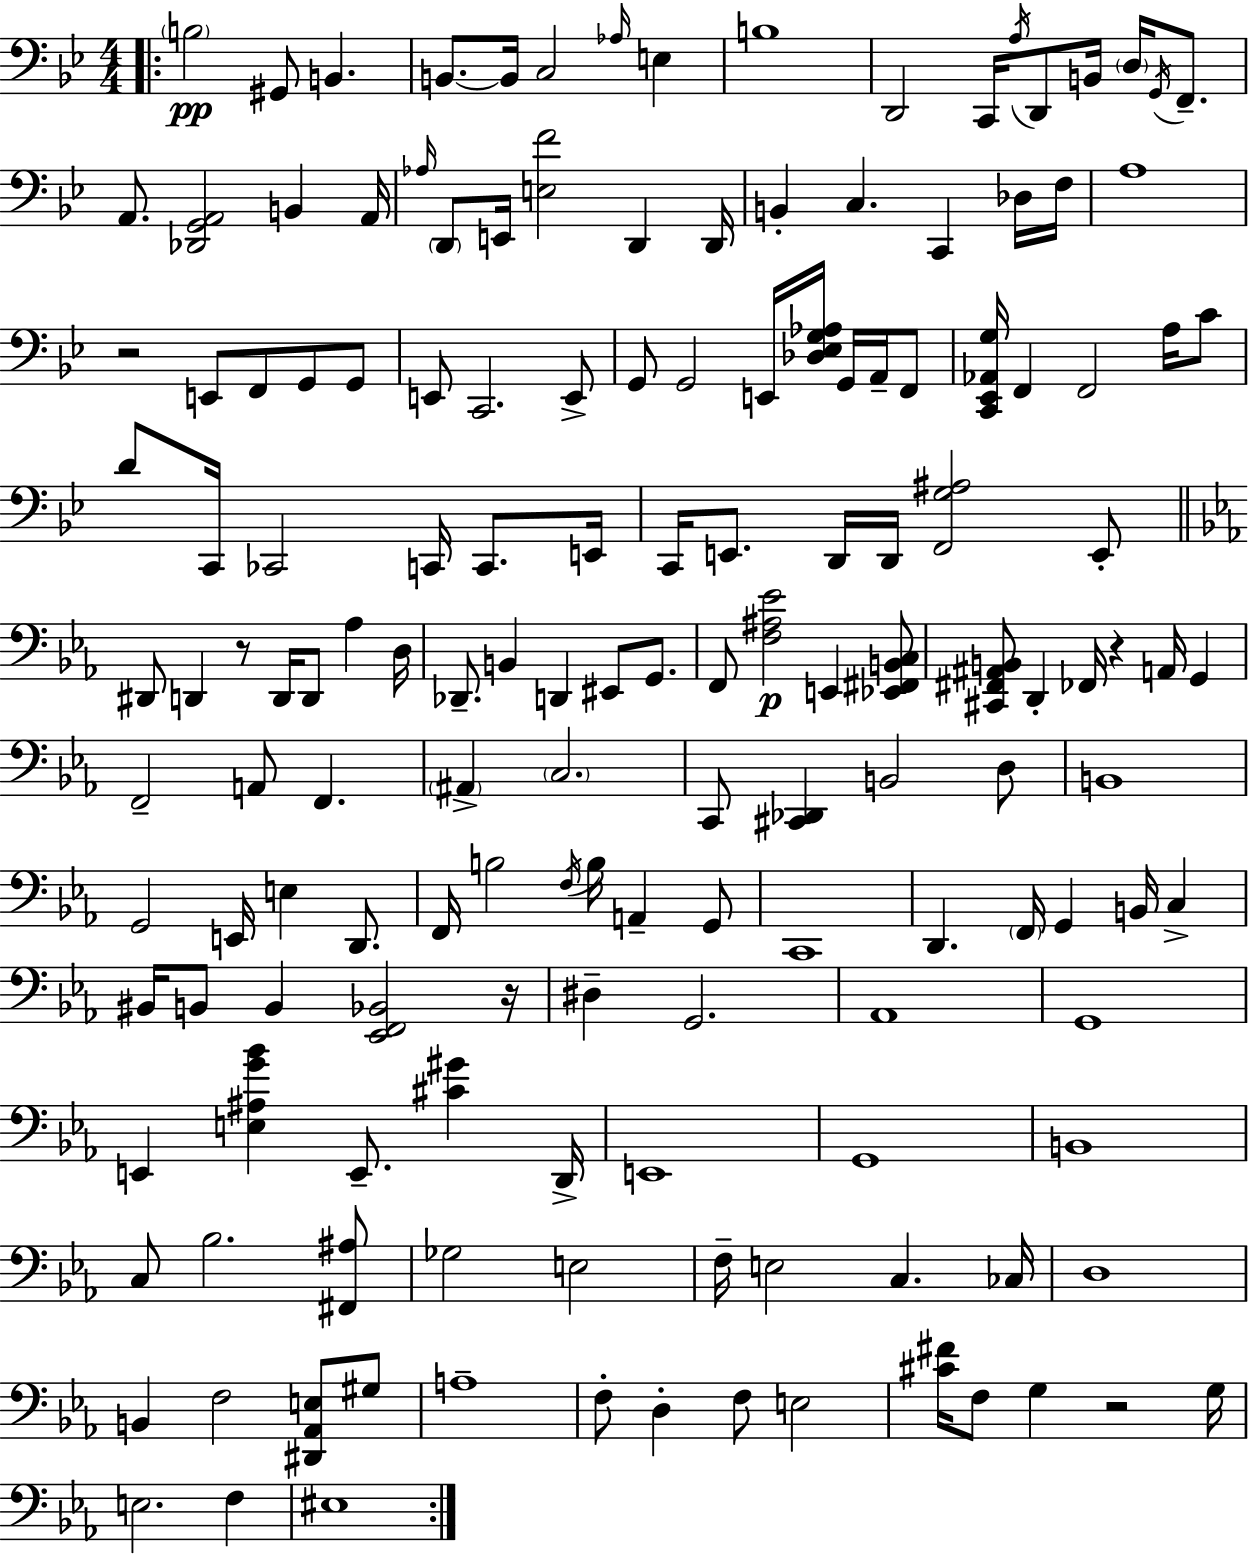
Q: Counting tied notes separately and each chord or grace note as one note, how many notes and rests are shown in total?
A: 157